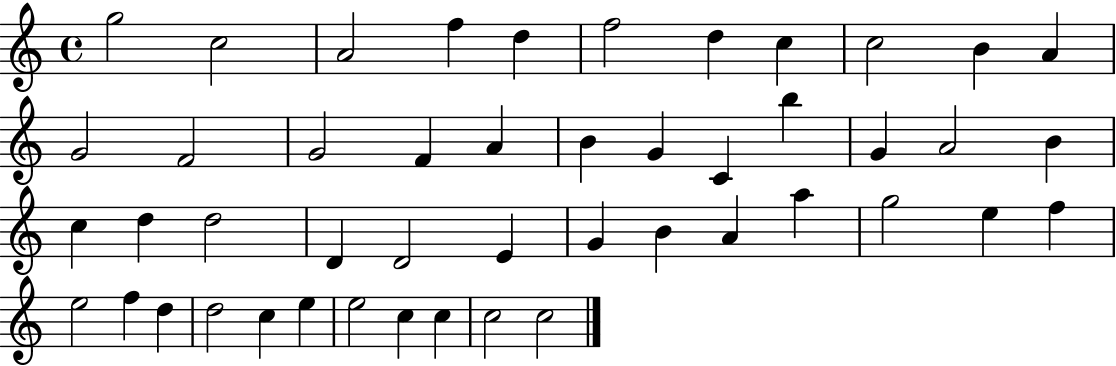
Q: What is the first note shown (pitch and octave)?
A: G5